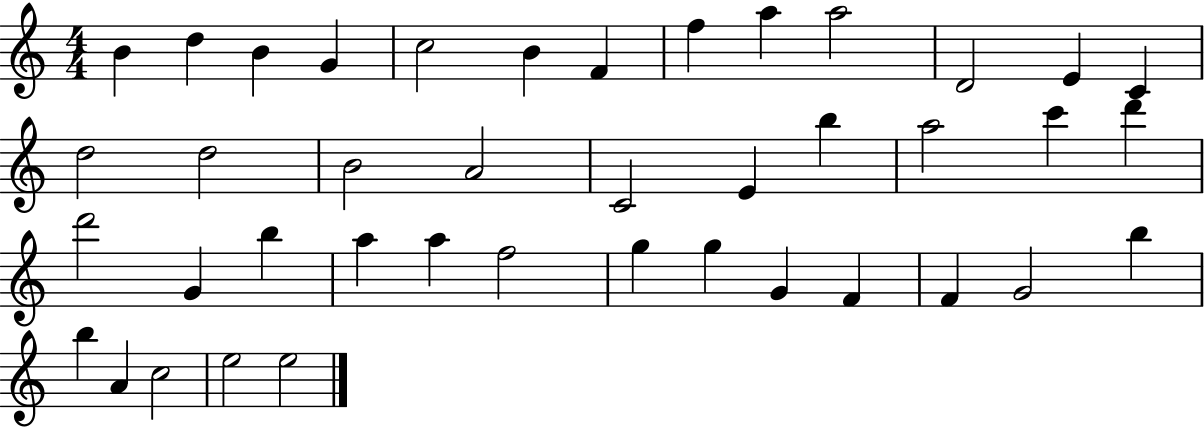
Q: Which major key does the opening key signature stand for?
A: C major